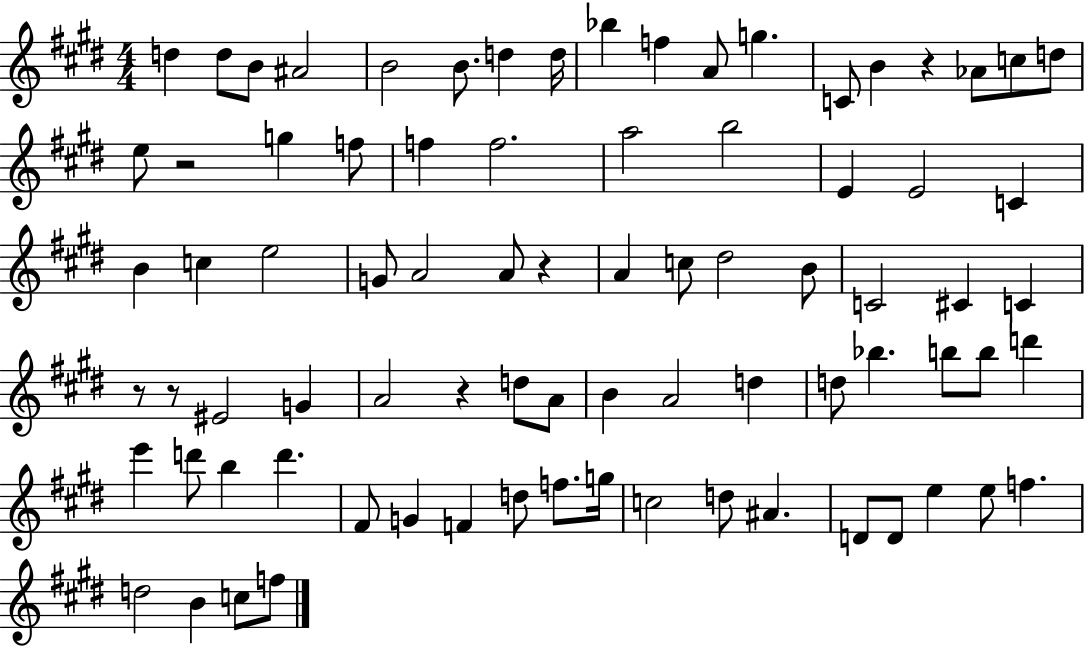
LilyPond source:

{
  \clef treble
  \numericTimeSignature
  \time 4/4
  \key e \major
  d''4 d''8 b'8 ais'2 | b'2 b'8. d''4 d''16 | bes''4 f''4 a'8 g''4. | c'8 b'4 r4 aes'8 c''8 d''8 | \break e''8 r2 g''4 f''8 | f''4 f''2. | a''2 b''2 | e'4 e'2 c'4 | \break b'4 c''4 e''2 | g'8 a'2 a'8 r4 | a'4 c''8 dis''2 b'8 | c'2 cis'4 c'4 | \break r8 r8 eis'2 g'4 | a'2 r4 d''8 a'8 | b'4 a'2 d''4 | d''8 bes''4. b''8 b''8 d'''4 | \break e'''4 d'''8 b''4 d'''4. | fis'8 g'4 f'4 d''8 f''8. g''16 | c''2 d''8 ais'4. | d'8 d'8 e''4 e''8 f''4. | \break d''2 b'4 c''8 f''8 | \bar "|."
}